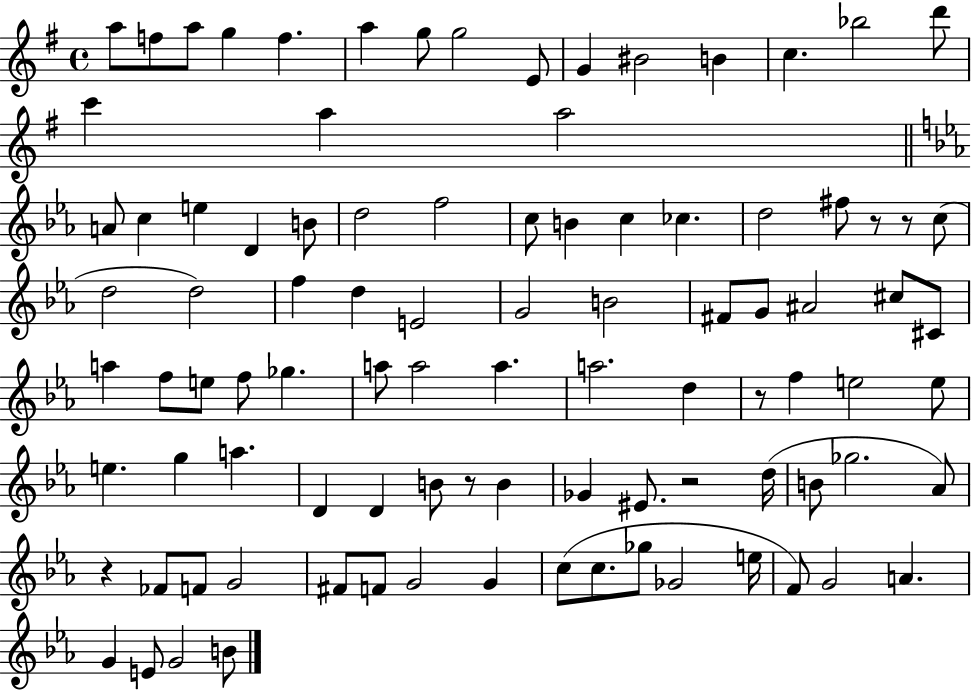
{
  \clef treble
  \time 4/4
  \defaultTimeSignature
  \key g \major
  a''8 f''8 a''8 g''4 f''4. | a''4 g''8 g''2 e'8 | g'4 bis'2 b'4 | c''4. bes''2 d'''8 | \break c'''4 a''4 a''2 | \bar "||" \break \key ees \major a'8 c''4 e''4 d'4 b'8 | d''2 f''2 | c''8 b'4 c''4 ces''4. | d''2 fis''8 r8 r8 c''8( | \break d''2 d''2) | f''4 d''4 e'2 | g'2 b'2 | fis'8 g'8 ais'2 cis''8 cis'8 | \break a''4 f''8 e''8 f''8 ges''4. | a''8 a''2 a''4. | a''2. d''4 | r8 f''4 e''2 e''8 | \break e''4. g''4 a''4. | d'4 d'4 b'8 r8 b'4 | ges'4 eis'8. r2 d''16( | b'8 ges''2. aes'8) | \break r4 fes'8 f'8 g'2 | fis'8 f'8 g'2 g'4 | c''8( c''8. ges''8 ges'2 e''16 | f'8) g'2 a'4. | \break g'4 e'8 g'2 b'8 | \bar "|."
}